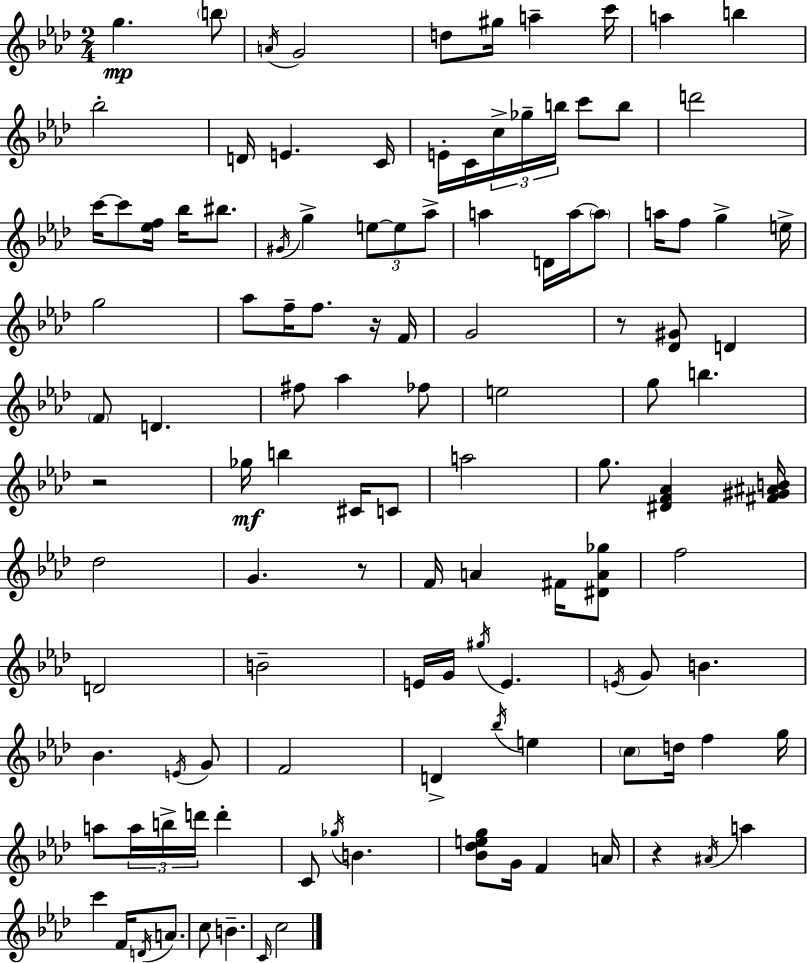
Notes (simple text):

G5/q. B5/e {A4/s} G4/h D5/e G#5/s A5/q C6/s A5/q B5/q Bb5/h D4/s E4/q. C4/s E4/s C4/s 3(C5/s Gb5/s B5/s) C6/e B5/e D6/h C6/s C6/e [Eb5,F5]/s Bb5/s B#5/e. {G#4/s} G5/q 3(E5/e E5/e Ab5/e) A5/q D4/s A5/s A5/e A5/s F5/e G5/q E5/s G5/h Ab5/e F5/s F5/e. R/s F4/s G4/h R/e [Db4,G#4]/e D4/q F4/e D4/q. F#5/e Ab5/q Fb5/e E5/h G5/e B5/q. R/h Gb5/s B5/q C#4/s C4/e A5/h G5/e. [D#4,F4,Ab4]/q [F#4,G#4,A#4,B4]/s Db5/h G4/q. R/e F4/s A4/q F#4/s [D#4,A4,Gb5]/e F5/h D4/h B4/h E4/s G4/s {G#5/s} E4/q. {E4/s} G4/e B4/q. Bb4/q. {E4/s} G4/e F4/h D4/q {Bb5/s} E5/q C5/e D5/s F5/q G5/s A5/e 3(A5/s B5/s D6/s) D6/q C4/e {Gb5/s} B4/q. [Bb4,Db5,E5,G5]/e G4/s F4/q A4/s R/q {A#4/s} A5/q C6/q F4/s {D4/s} A4/e. C5/e B4/q. {C4/s} C5/h